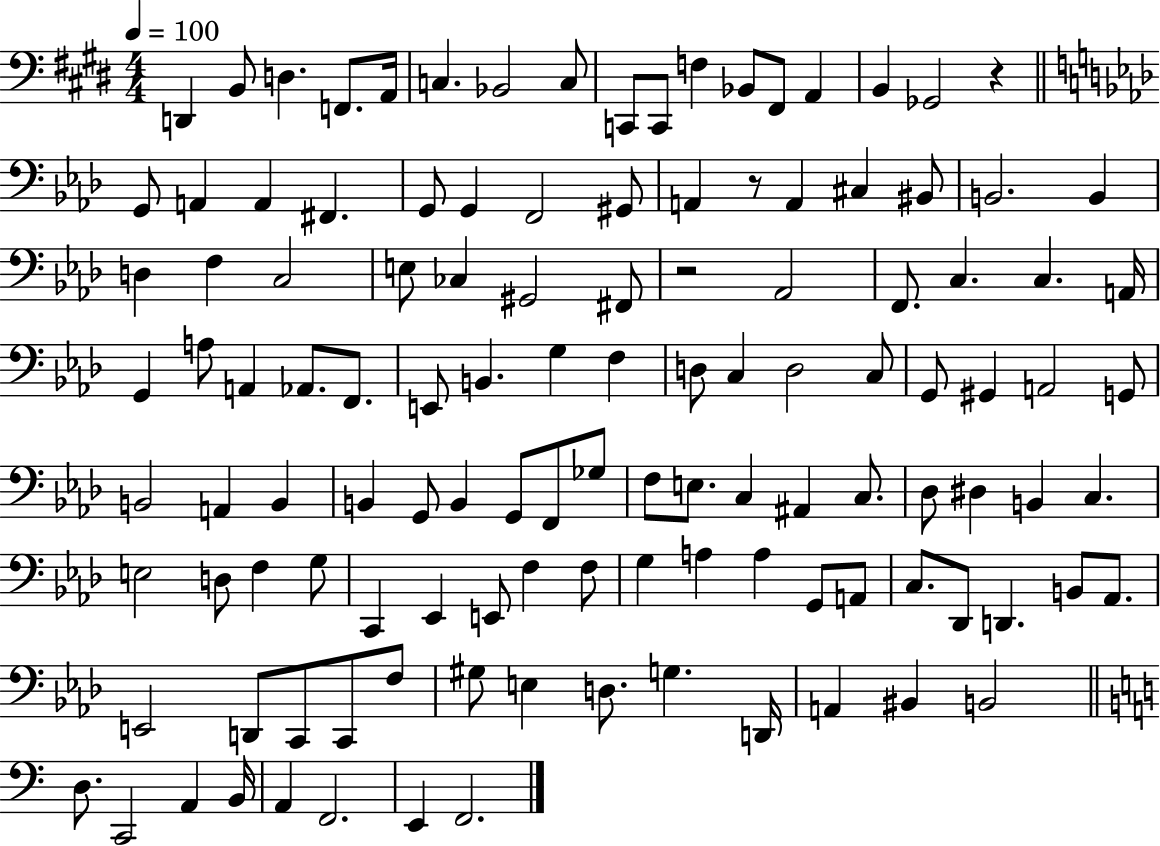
D2/q B2/e D3/q. F2/e. A2/s C3/q. Bb2/h C3/e C2/e C2/e F3/q Bb2/e F#2/e A2/q B2/q Gb2/h R/q G2/e A2/q A2/q F#2/q. G2/e G2/q F2/h G#2/e A2/q R/e A2/q C#3/q B#2/e B2/h. B2/q D3/q F3/q C3/h E3/e Cb3/q G#2/h F#2/e R/h Ab2/h F2/e. C3/q. C3/q. A2/s G2/q A3/e A2/q Ab2/e. F2/e. E2/e B2/q. G3/q F3/q D3/e C3/q D3/h C3/e G2/e G#2/q A2/h G2/e B2/h A2/q B2/q B2/q G2/e B2/q G2/e F2/e Gb3/e F3/e E3/e. C3/q A#2/q C3/e. Db3/e D#3/q B2/q C3/q. E3/h D3/e F3/q G3/e C2/q Eb2/q E2/e F3/q F3/e G3/q A3/q A3/q G2/e A2/e C3/e. Db2/e D2/q. B2/e Ab2/e. E2/h D2/e C2/e C2/e F3/e G#3/e E3/q D3/e. G3/q. D2/s A2/q B#2/q B2/h D3/e. C2/h A2/q B2/s A2/q F2/h. E2/q F2/h.